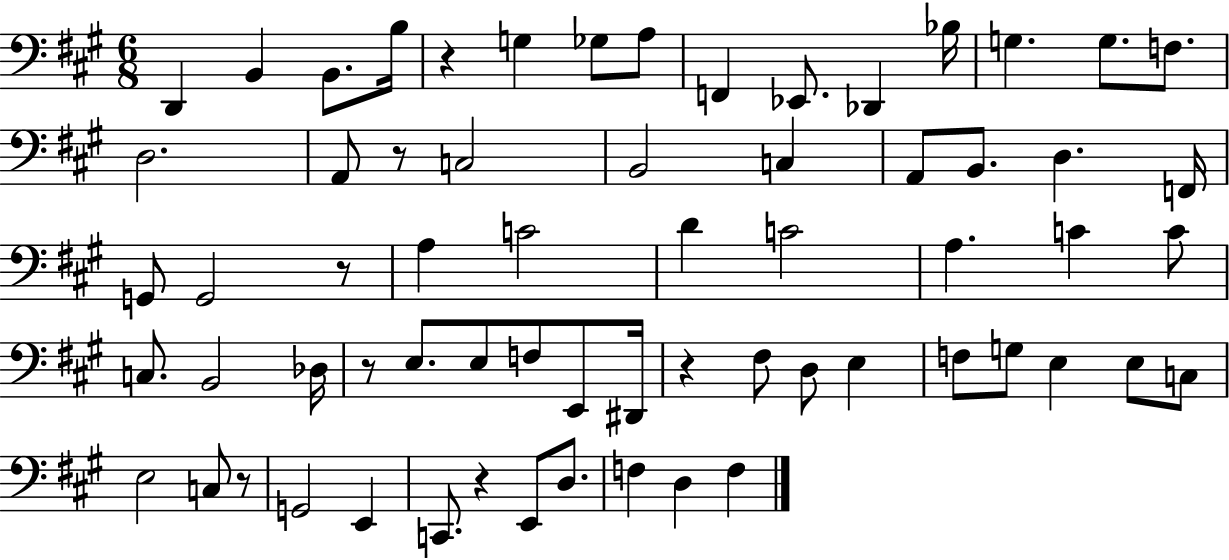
{
  \clef bass
  \numericTimeSignature
  \time 6/8
  \key a \major
  d,4 b,4 b,8. b16 | r4 g4 ges8 a8 | f,4 ees,8. des,4 bes16 | g4. g8. f8. | \break d2. | a,8 r8 c2 | b,2 c4 | a,8 b,8. d4. f,16 | \break g,8 g,2 r8 | a4 c'2 | d'4 c'2 | a4. c'4 c'8 | \break c8. b,2 des16 | r8 e8. e8 f8 e,8 dis,16 | r4 fis8 d8 e4 | f8 g8 e4 e8 c8 | \break e2 c8 r8 | g,2 e,4 | c,8. r4 e,8 d8. | f4 d4 f4 | \break \bar "|."
}